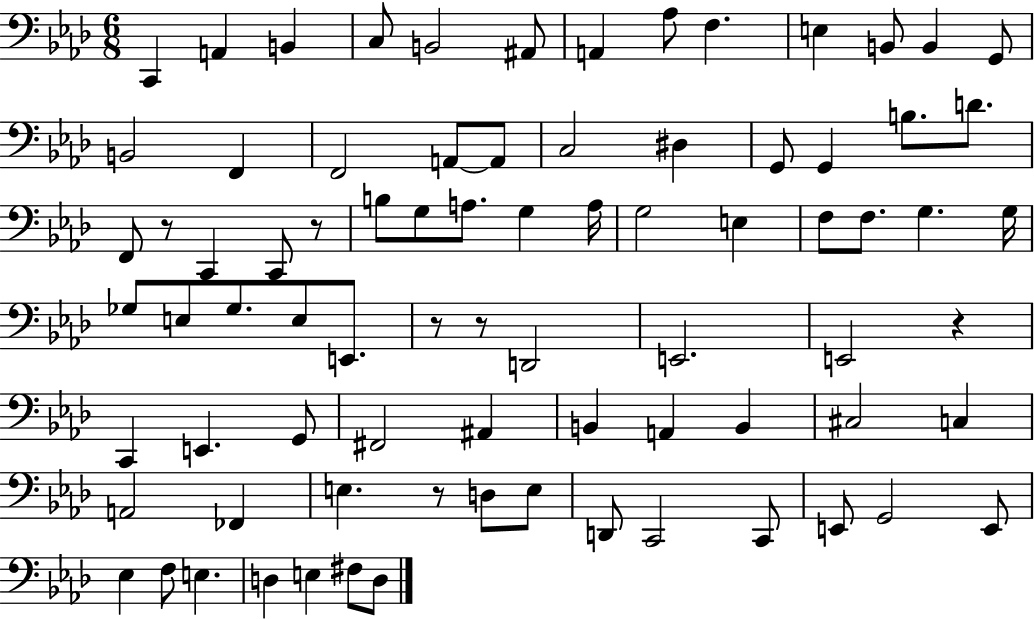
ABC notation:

X:1
T:
M:6/8
L:1/8
K:Ab clef=bass
C,,2 =A,,2 =B,,2 | C, =B,,4 ^A,, | =A,,2 _A, F,3 | =E,2 =B,, =B,,2 G,, |
=B,,4 F,,2 | F,,4 =A,,- =A,, | C,4 ^D,2 | G,, G,,2 =B,3/2 =D3/2 |
F,, z C,,2 C,, z | =B, G, =A,3/2 G,2 =A,/2 | G,4 =E,2 | F, F,3/2 G,3 G,/2 |
_G, =E, _G,3/2 =E, =E,,3/2 | z z =D,,4 | =E,,6 | =E,,4 z2 |
C,,2 =E,,3 G,, | ^F,,4 ^A,,2 | =B,,2 =A,,2 =B,,2 | ^C,4 =C,2 |
=A,,4 _F,,2 | =E,3 z =D, =E, | =D,, C,,4 C,, | =E,, G,,4 =E,, |
E,2 F, =E,3 | =D,2 =E,2 ^F, =D, |]